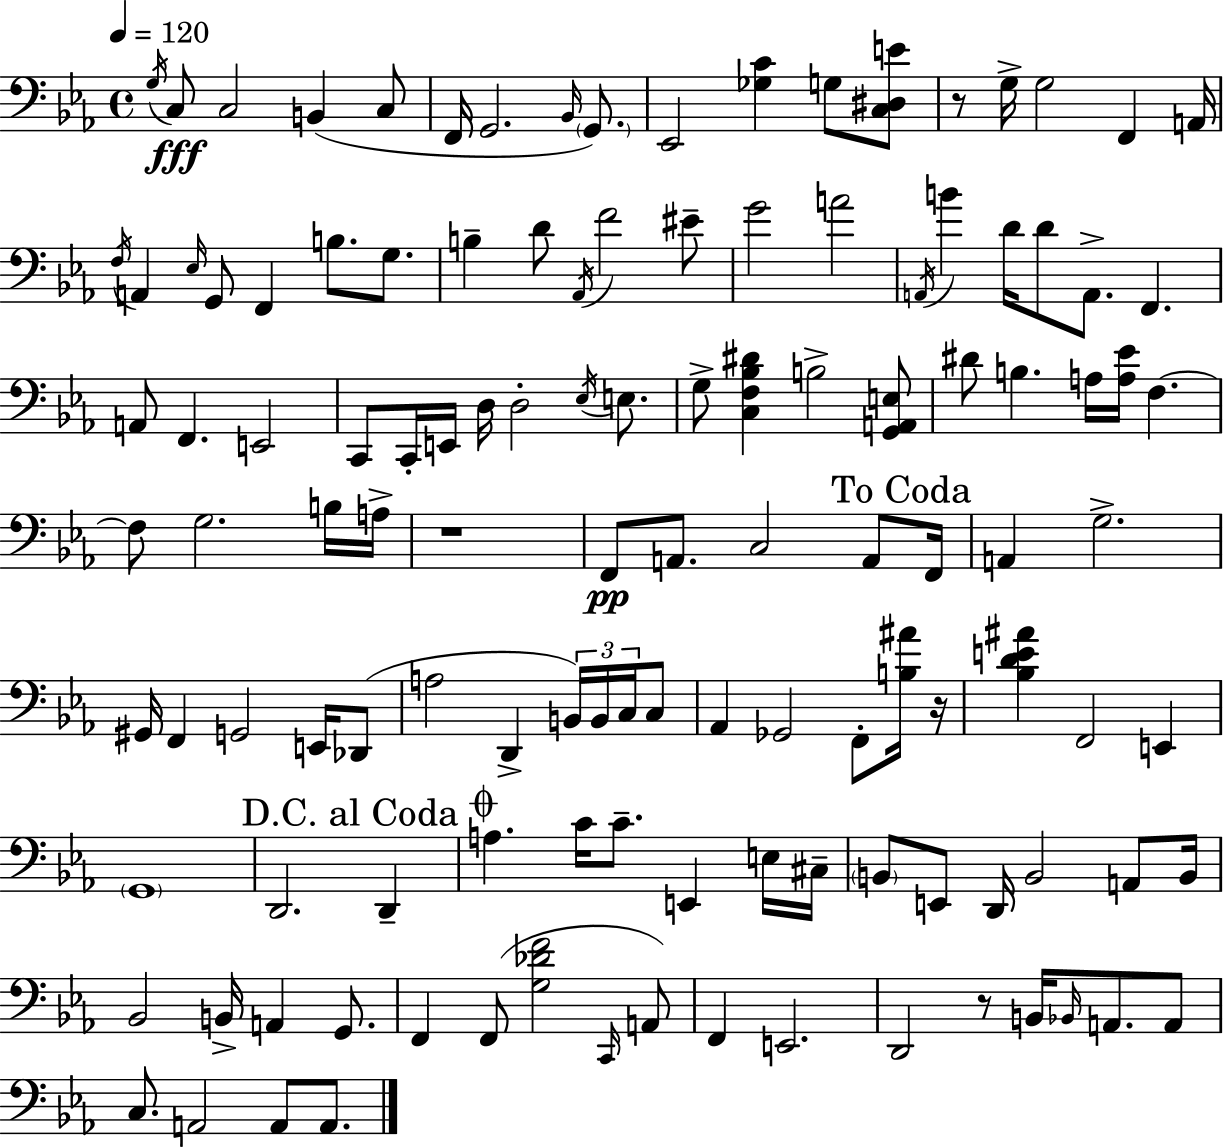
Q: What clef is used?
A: bass